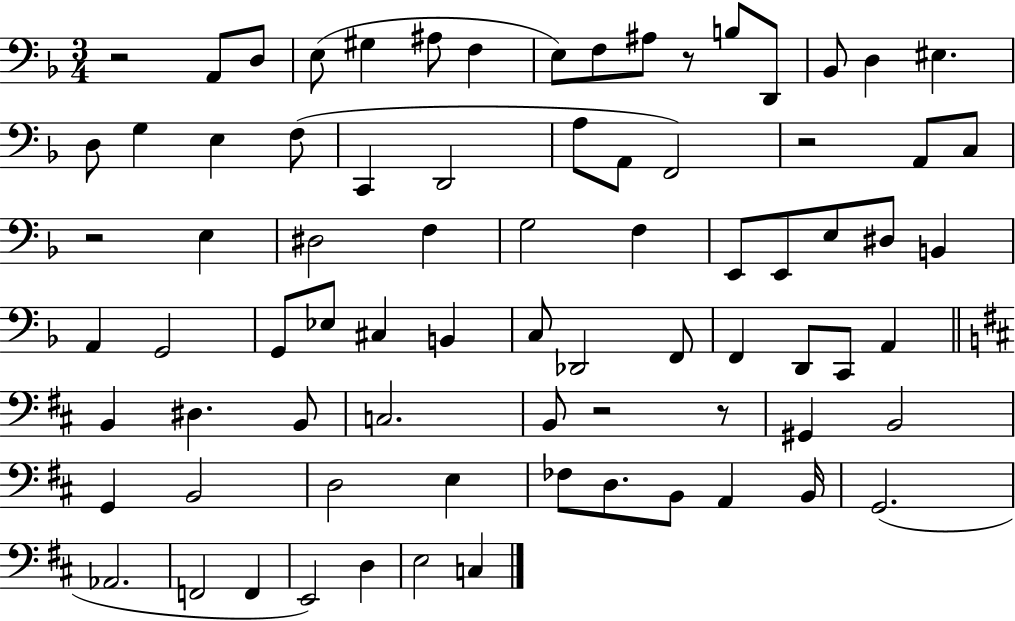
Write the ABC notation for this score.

X:1
T:
M:3/4
L:1/8
K:F clef=bass
z4 A,, D, | (E, ^G,2 ^A, F,2 | E,) F, ^A, z =B, D,, | B,, D,2 ^E,3 |
D, G,2 E,2 (F, | C,,2 D,,4 | A, A,, F,,4) | z4 A,, C, |
z4 E,2 | ^D,4 F,2 | G,4 F,2 | E,, E,, E, ^D, =B,,2 |
A,,2 G,,4 | G,, _E, ^C,2 =B,,2 | C, _D,,4 F,, | F,,2 D,, C,, A,,2 ||
K:D clef=bass
B,,2 ^D,3 B,, | =C,6 | B,, z4 z | ^G,,2 B,,4 |
G,,2 B,,4 | D,4 E,2 | _F, D,3/2 B,, A,,2 B,,/2 | (G,,6 |
_A,,6 | =F,,4 =F,,2 | E,,4) D,2 | E,4 =C,2 |]